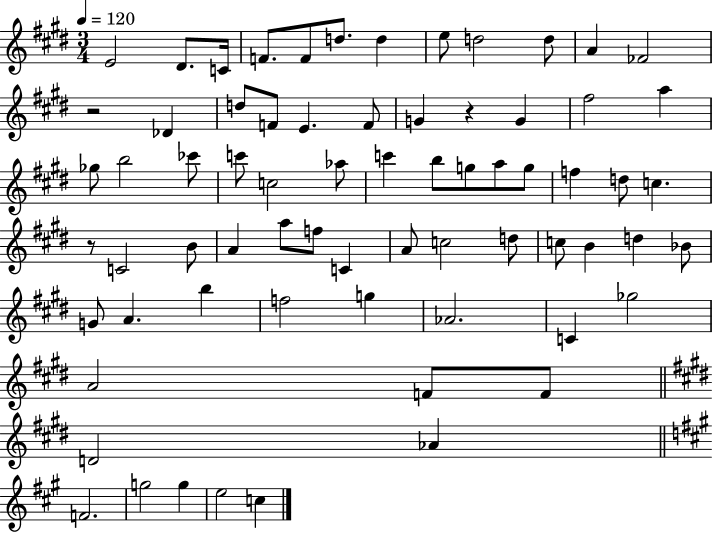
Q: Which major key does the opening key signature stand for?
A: E major